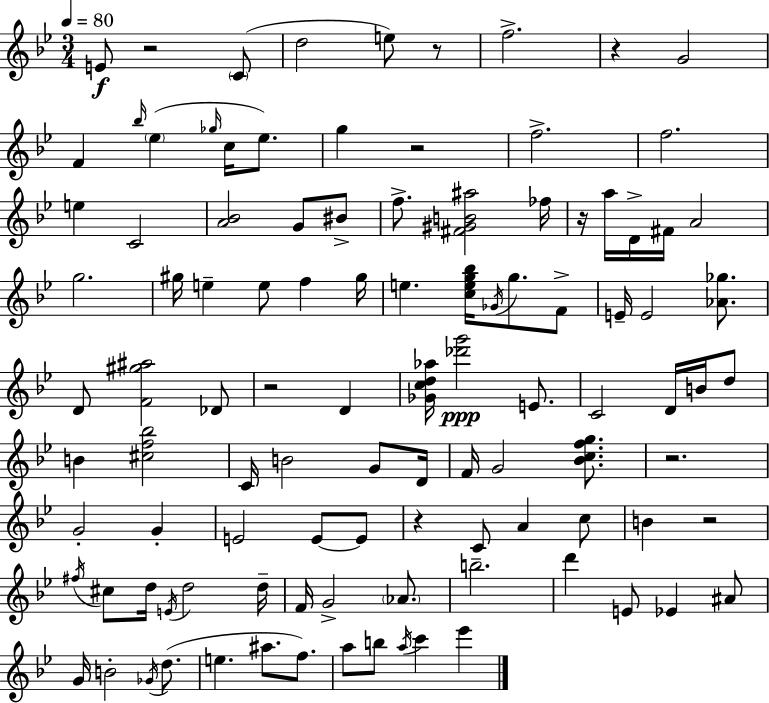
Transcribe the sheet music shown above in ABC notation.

X:1
T:
M:3/4
L:1/8
Q:1/4=80
K:Bb
!f!=E z4 (C | d4 =e) z | !accent!f6 | z2 G4 |
F2 {b/2} (e2 {_g/2} c/2 e3/2) | g2 z4 | !accent!f6 | f6 |
=e2 C4 | [AB]4 G !accent!^B | !accent!f3/2 [^F^G=B^a]4 _f/2 | z/2 a/2 !accent!D/2 ^F/2 A4 |
g6 | ^g/2 !tenuto!=e2 =e f2 ^g/2 | =e3 [c=egb]/2 {/_G/2} =g3/2 !accent!F | !tenuto!=E/2 =E4 [_A_g]3/2 |
D [F^g^a]4 _D | z4 D2 | [_Gcd_a]/2 !ppp![_d'=g']4 =E3/2 | C4 D/2 =B/2 d |
=B2 [^cf_b]4 | C/2 =B4 G D/2 | F/2 G4 [Bcfg]3/2 | z6 |
.G4 .G2 | =E4 =E- =E | z2 C A2 c | =B2 z4 |
{/^f/2} ^c d/2 {/=E/2} d4 !tenuto!d/2 | F/2 !accent!G4 _A3/2 | !tenuto!=b6 | d'2 =E _E2 ^A |
G/2 .=B4 {/_G/2} (d3/2 | =e3 ^a3/2 f3/2) | a =b {/a/2} c'2 e'2 |]